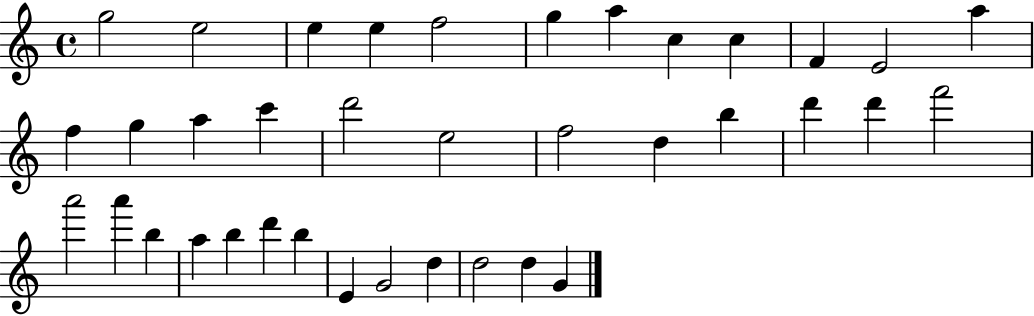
X:1
T:
M:C
L:1/8
K:C
g4 e4 | e2 e2 f4 | g2 a2 c2 c2 | F2 E4 a2 |
f2 g2 a2 c'2 | d'4 e4 | f4 d2 b2 | d'2 d'2 f'4 |
a'4 a'2 b2 | a2 b2 d'2 b2 | E2 G4 d2 | d4 d2 G2 |]